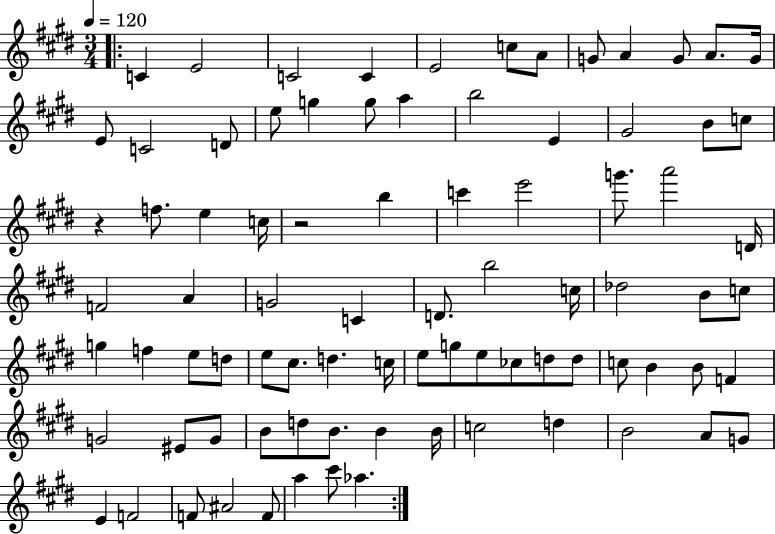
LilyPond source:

{
  \clef treble
  \numericTimeSignature
  \time 3/4
  \key e \major
  \tempo 4 = 120
  \repeat volta 2 { \bar ".|:" c'4 e'2 | c'2 c'4 | e'2 c''8 a'8 | g'8 a'4 g'8 a'8. g'16 | \break e'8 c'2 d'8 | e''8 g''4 g''8 a''4 | b''2 e'4 | gis'2 b'8 c''8 | \break r4 f''8. e''4 c''16 | r2 b''4 | c'''4 e'''2 | g'''8. a'''2 d'16 | \break f'2 a'4 | g'2 c'4 | d'8. b''2 c''16 | des''2 b'8 c''8 | \break g''4 f''4 e''8 d''8 | e''8 cis''8. d''4. c''16 | e''8 g''8 e''8 ces''8 d''8 d''8 | c''8 b'4 b'8 f'4 | \break g'2 eis'8 g'8 | b'8 d''8 b'8. b'4 b'16 | c''2 d''4 | b'2 a'8 g'8 | \break e'4 f'2 | f'8 ais'2 f'8 | a''4 cis'''8 aes''4. | }
}